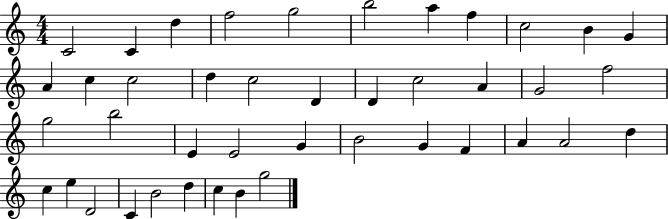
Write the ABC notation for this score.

X:1
T:
M:4/4
L:1/8
K:C
C4 C2 d2 | f4 g4 | b4 a2 f2 | c4 B2 G2 |
A2 c2 c4 | d2 c4 D2 | D2 c4 A2 | G4 f4 |
g4 b4 | E2 E4 G2 | B4 G2 F2 | A2 A4 d2 |
c2 e2 D4 | C2 B4 d2 | c2 B2 g4 |]